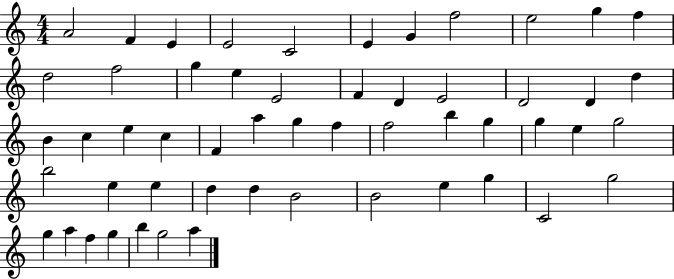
A4/h F4/q E4/q E4/h C4/h E4/q G4/q F5/h E5/h G5/q F5/q D5/h F5/h G5/q E5/q E4/h F4/q D4/q E4/h D4/h D4/q D5/q B4/q C5/q E5/q C5/q F4/q A5/q G5/q F5/q F5/h B5/q G5/q G5/q E5/q G5/h B5/h E5/q E5/q D5/q D5/q B4/h B4/h E5/q G5/q C4/h G5/h G5/q A5/q F5/q G5/q B5/q G5/h A5/q